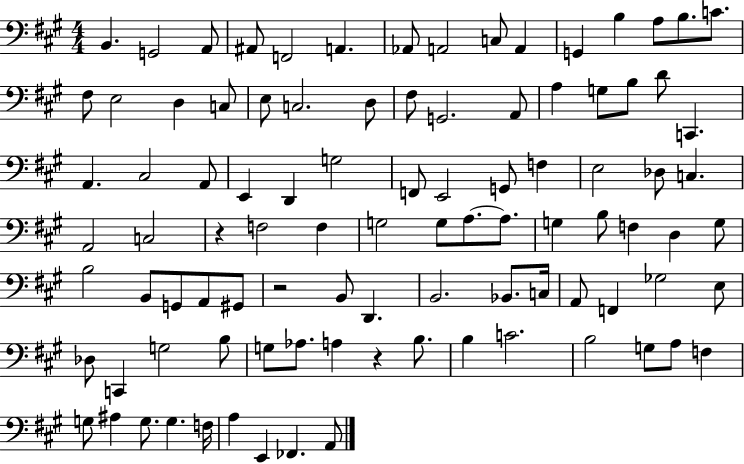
{
  \clef bass
  \numericTimeSignature
  \time 4/4
  \key a \major
  b,4. g,2 a,8 | ais,8 f,2 a,4. | aes,8 a,2 c8 a,4 | g,4 b4 a8 b8. c'8. | \break fis8 e2 d4 c8 | e8 c2. d8 | fis8 g,2. a,8 | a4 g8 b8 d'8 c,4. | \break a,4. cis2 a,8 | e,4 d,4 g2 | f,8 e,2 g,8 f4 | e2 des8 c4. | \break a,2 c2 | r4 f2 f4 | g2 g8 a8.~ a8. | g4 b8 f4 d4 g8 | \break b2 b,8 g,8 a,8 gis,8 | r2 b,8 d,4. | b,2. bes,8. c16 | a,8 f,4 ges2 e8 | \break des8 c,4 g2 b8 | g8 aes8. a4 r4 b8. | b4 c'2. | b2 g8 a8 f4 | \break g8 ais4 g8. g4. f16 | a4 e,4 fes,4. a,8 | \bar "|."
}